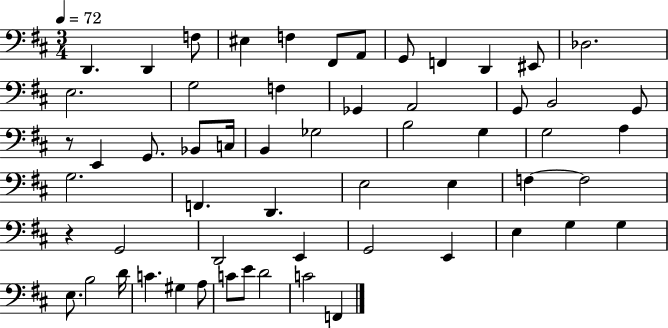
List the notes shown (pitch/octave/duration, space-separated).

D2/q. D2/q F3/e E#3/q F3/q F#2/e A2/e G2/e F2/q D2/q E#2/e Db3/h. E3/h. G3/h F3/q Gb2/q A2/h G2/e B2/h G2/e R/e E2/q G2/e. Bb2/e C3/s B2/q Gb3/h B3/h G3/q G3/h A3/q G3/h. F2/q. D2/q. E3/h E3/q F3/q F3/h R/q G2/h D2/h E2/q G2/h E2/q E3/q G3/q G3/q E3/e. B3/h D4/s C4/q. G#3/q A3/e C4/e E4/e D4/h C4/h F2/q